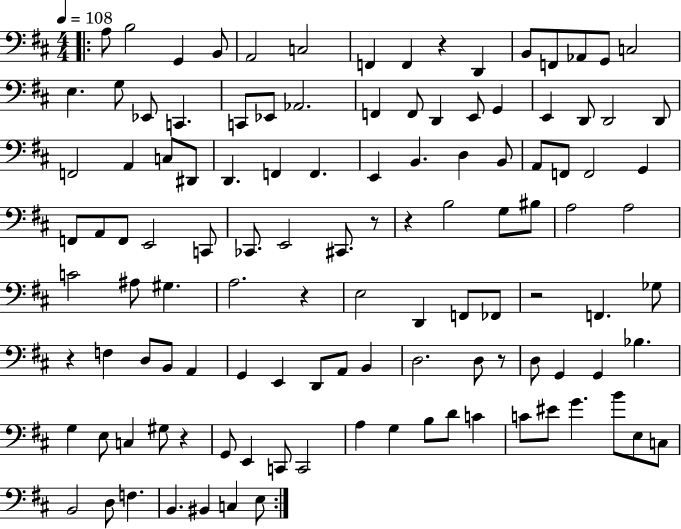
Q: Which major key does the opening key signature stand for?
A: D major